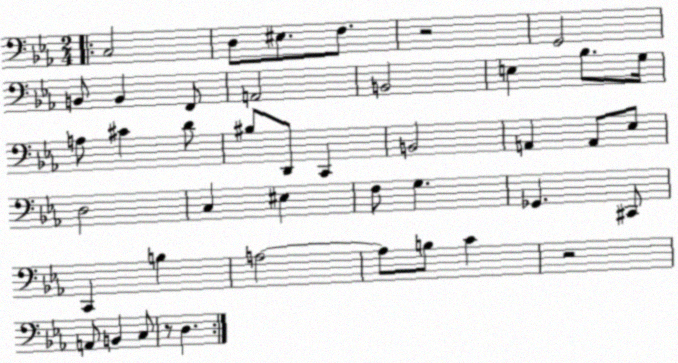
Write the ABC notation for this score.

X:1
T:
M:2/4
L:1/8
K:Eb clef=bass
|: C,4 | D, ^E,3/2 F,3/2 | z4 | G,,4 |
=B,, =B,,2 F,, | =A,,4 | =B,,4 | =E,2 B,3/2 G,/2 |
=A, ^C2 D | ^B, D,, C,,2 | =B,,4 | =A,,2 =A,, E, |
D,4 | C,2 ^E,2 | F, G,3 | _G,,3 ^C,, |
C,,2 =B,2 | =A,4- | =A, =B, C2 | z4 |
=A,, =B,,2 C, | z D,3 :|